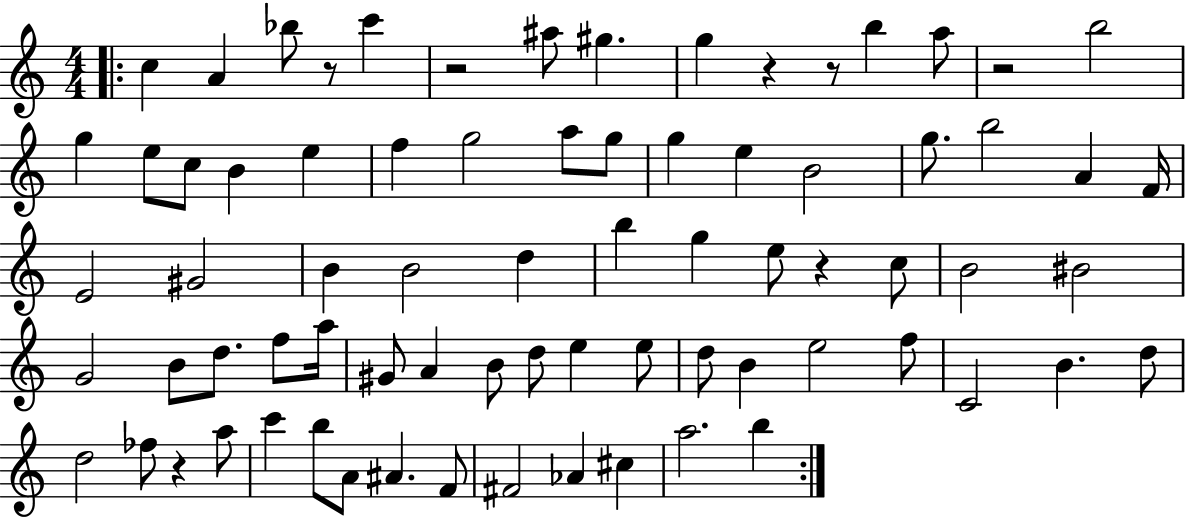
X:1
T:
M:4/4
L:1/8
K:C
|: c2 A2 _b z c'2 | z4 ^a ^g3 | g2 z2 z b2 a | z4 b4 |
g2 e c B2 e2 | f2 g4 a g | g2 e2 B4 | g3/2 b4 A2 F/2 |
E4 ^G4 | B2 B4 d2 | b2 g2 e z2 c | B4 ^B4 |
G4 B d3/2 f a/2 | ^G A2 B d e2 e | d B2 e4 f | C4 B3 d |
d4 _f z2 a | c'2 b A ^A3 F | ^F4 _A2 ^c2 | a6 b2 :|